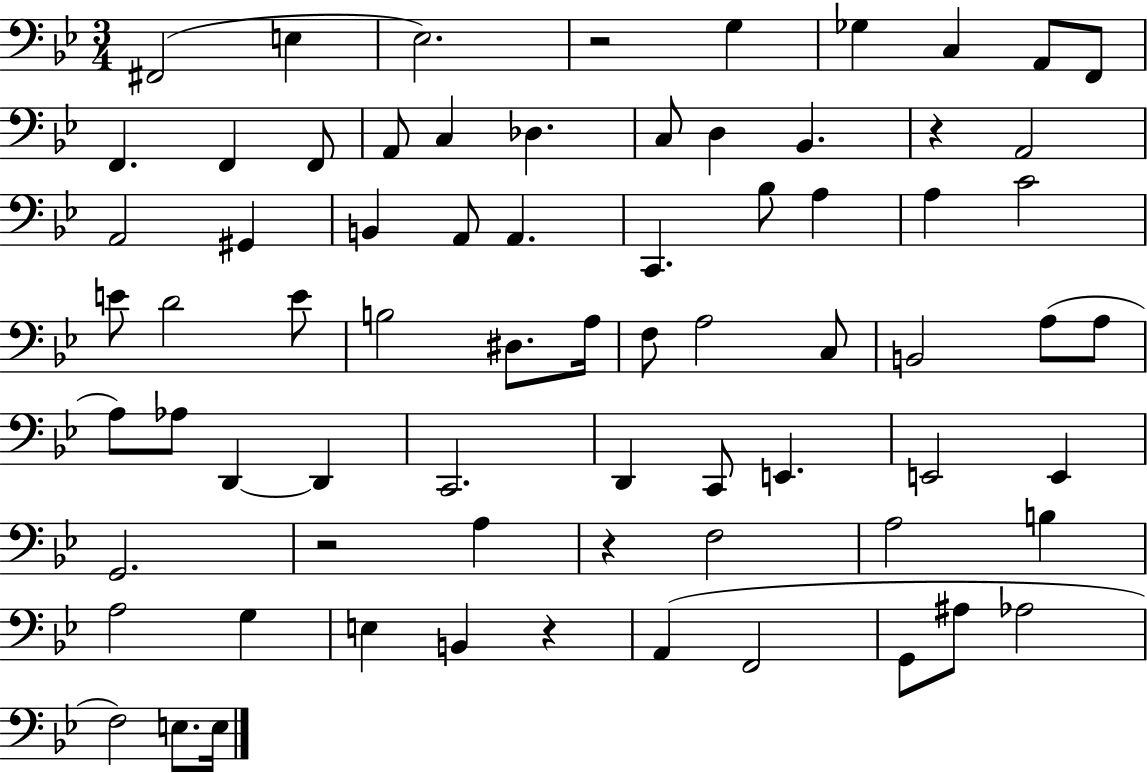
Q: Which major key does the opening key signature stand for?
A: Bb major